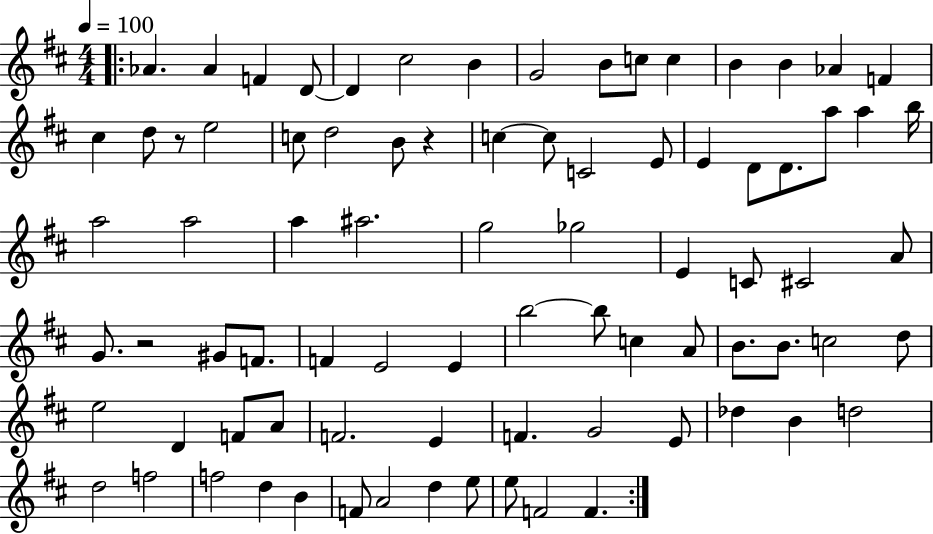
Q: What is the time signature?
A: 4/4